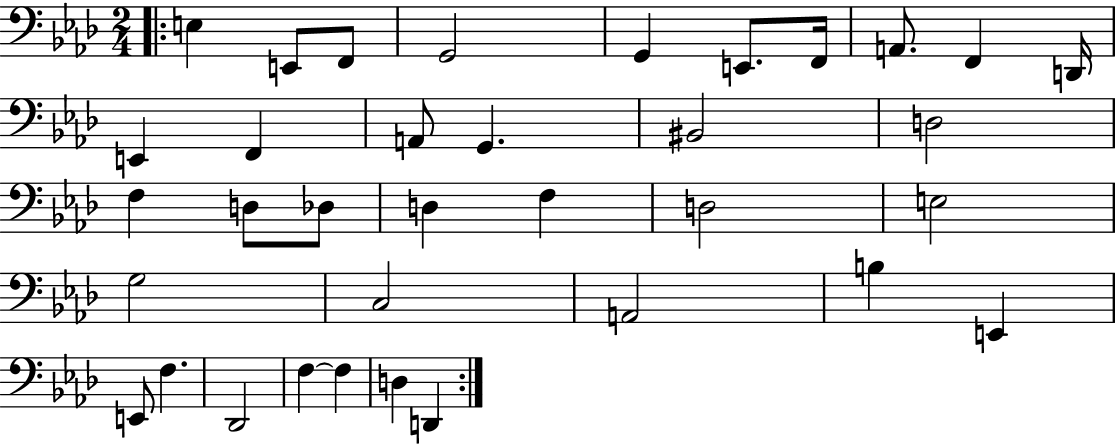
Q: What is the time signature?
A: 2/4